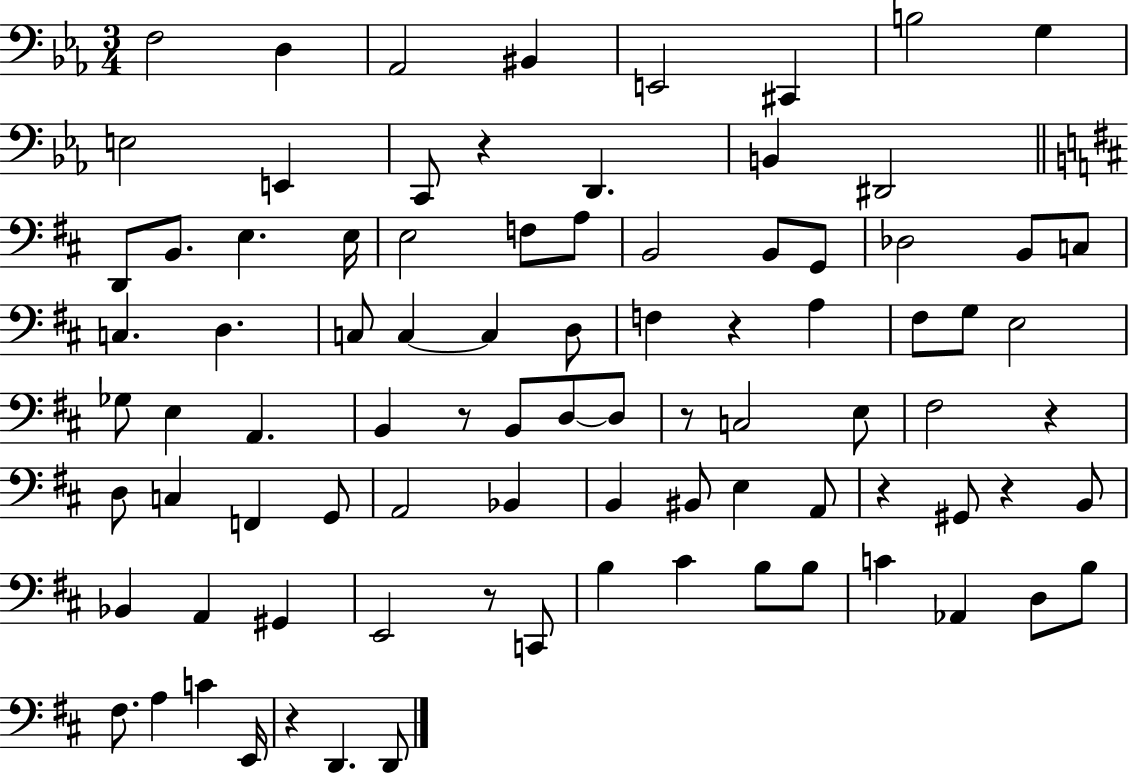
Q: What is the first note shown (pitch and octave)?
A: F3